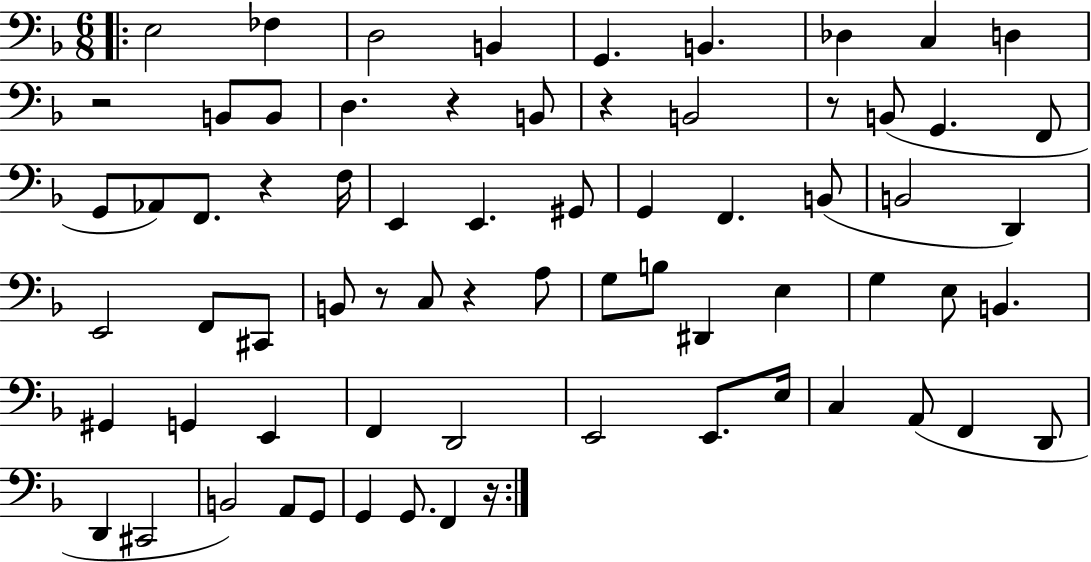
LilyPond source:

{
  \clef bass
  \numericTimeSignature
  \time 6/8
  \key f \major
  \repeat volta 2 { \bar ".|:" e2 fes4 | d2 b,4 | g,4. b,4. | des4 c4 d4 | \break r2 b,8 b,8 | d4. r4 b,8 | r4 b,2 | r8 b,8( g,4. f,8 | \break g,8 aes,8) f,8. r4 f16 | e,4 e,4. gis,8 | g,4 f,4. b,8( | b,2 d,4) | \break e,2 f,8 cis,8 | b,8 r8 c8 r4 a8 | g8 b8 dis,4 e4 | g4 e8 b,4. | \break gis,4 g,4 e,4 | f,4 d,2 | e,2 e,8. e16 | c4 a,8( f,4 d,8 | \break d,4 cis,2 | b,2) a,8 g,8 | g,4 g,8. f,4 r16 | }
}